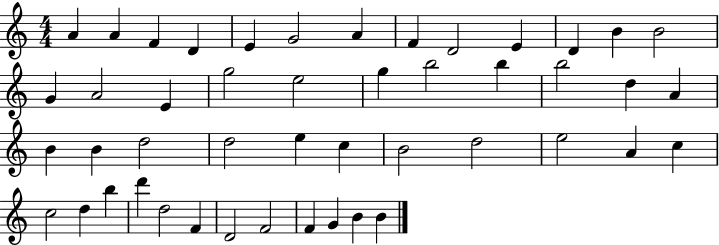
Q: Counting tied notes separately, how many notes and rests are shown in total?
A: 47